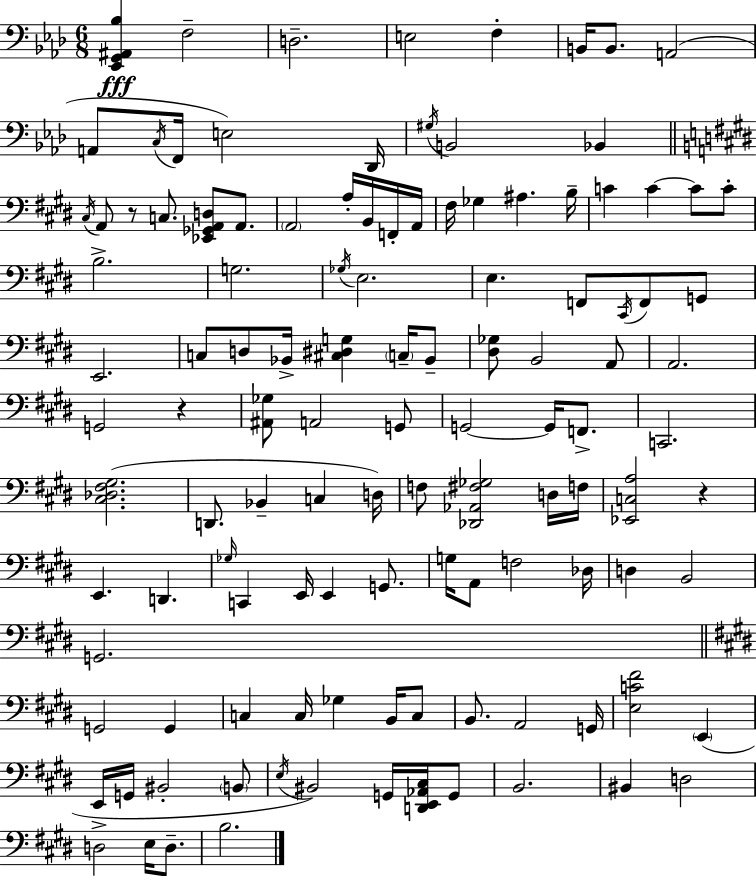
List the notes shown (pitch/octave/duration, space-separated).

[Eb2,G2,A#2,Bb3]/q F3/h D3/h. E3/h F3/q B2/s B2/e. A2/h A2/e {C3/s} F2/s E3/h Db2/s {G#3/s} B2/h Bb2/q {C#3/s} A2/e R/e C3/e. [Eb2,Gb2,A2,D3]/e A2/e. A2/h A3/s B2/s F2/s A2/s F#3/s Gb3/q A#3/q. B3/s C4/q C4/q C4/e C4/e B3/h. G3/h. {Gb3/s} E3/h. E3/q. F2/e {C#2/s} F2/e G2/e E2/h. C3/e D3/e Bb2/s [C#3,D#3,G3]/q C3/s Bb2/e [D#3,Gb3]/e B2/h A2/e A2/h. G2/h R/q [A#2,Gb3]/e A2/h G2/e G2/h G2/s F2/e. C2/h. [C#3,Db3,F#3,G#3]/h. D2/e. Bb2/q C3/q D3/s F3/e [Db2,Ab2,F#3,Gb3]/h D3/s F3/s [Eb2,C3,A3]/h R/q E2/q. D2/q. {Gb3/s} C2/q E2/s E2/q G2/e. G3/s A2/e F3/h Db3/s D3/q B2/h G2/h. G2/h G2/q C3/q C3/s Gb3/q B2/s C3/e B2/e. A2/h G2/s [E3,C4,F#4]/h E2/q E2/s G2/s B#2/h B2/e {E3/s} B#2/h G2/s [D2,E2,Ab2,C#3]/s G2/e B2/h. B#2/q D3/h D3/h E3/s D3/e. B3/h.